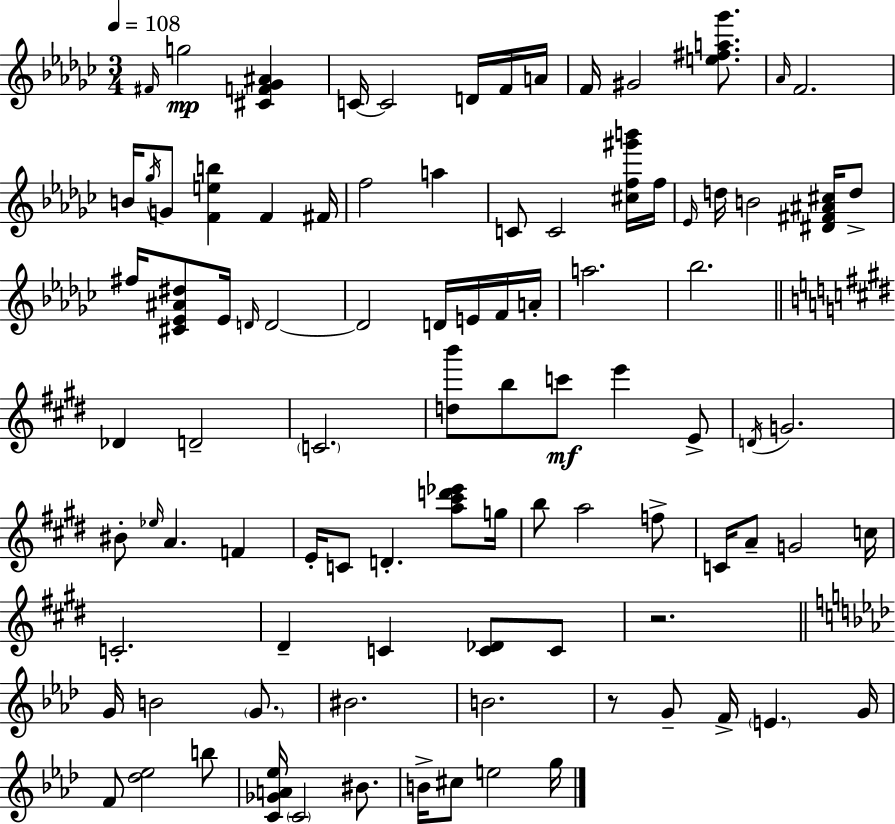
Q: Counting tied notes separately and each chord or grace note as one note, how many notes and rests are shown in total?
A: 94